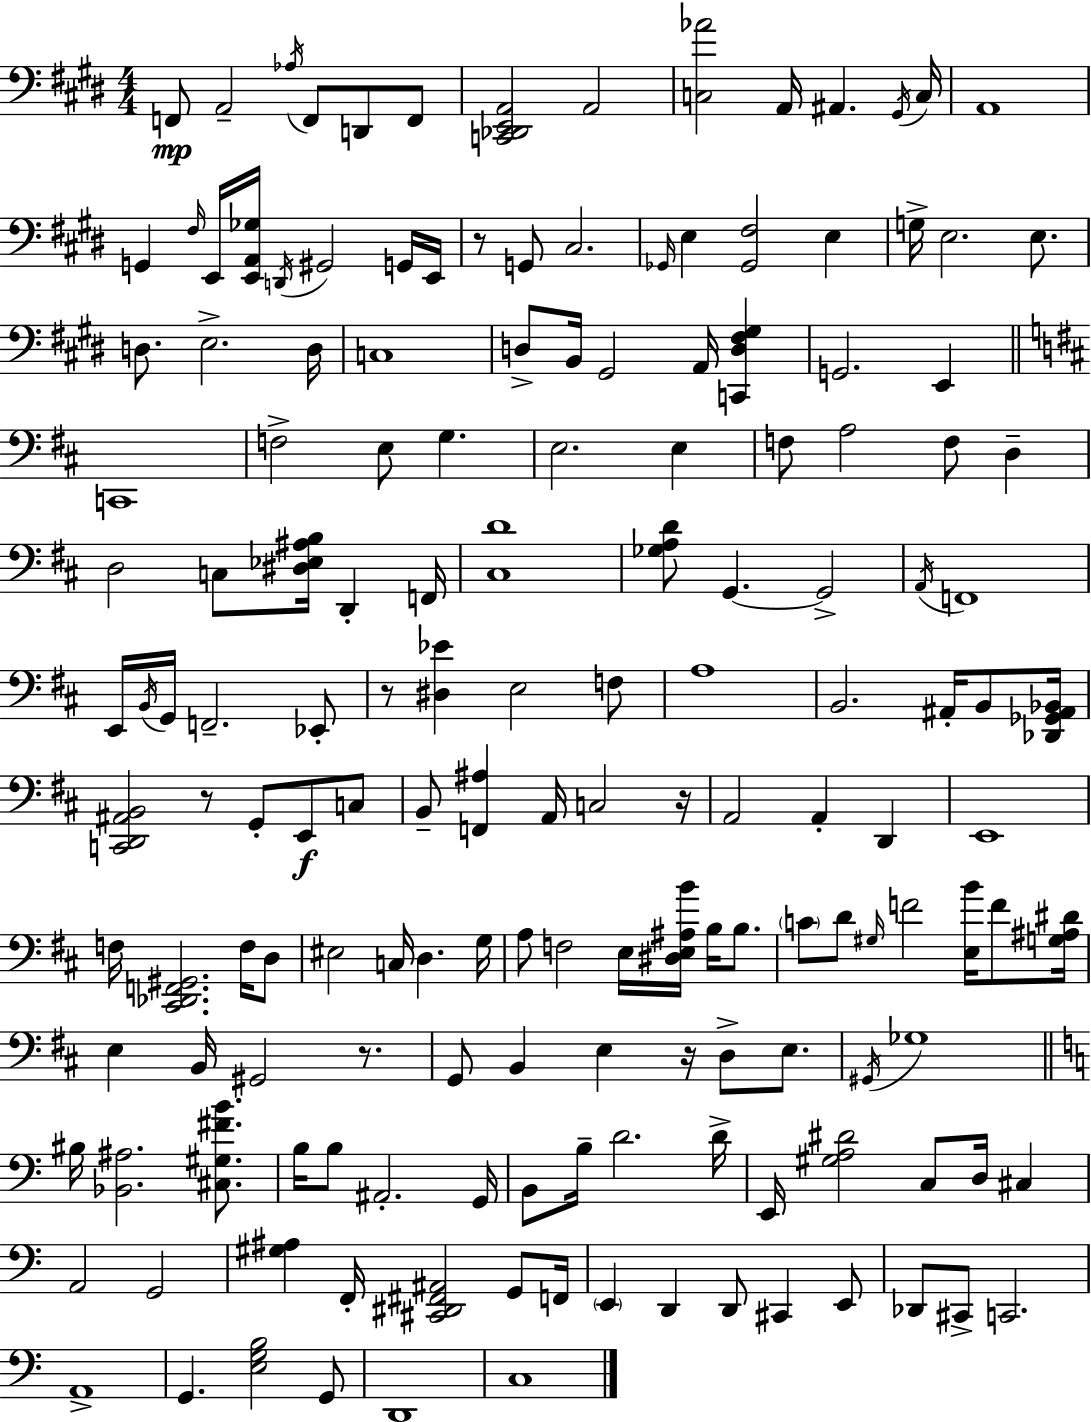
X:1
T:
M:4/4
L:1/8
K:E clef=bass
!mp!=F,, !tenuto!A,,4 {/_A,/2} =F,, =D,, =F,, | [=C,,_D,,E,,A,,]4 A,,4 | [=C,_A]4 =A,,/2 ^A,,3 {/G,,/2} =C,/2 | A,,8 |
=G,,2 {F,/2} E,,/2 [E,,A,,_G,]/2 {/=D,,/2} ^G,,4 =G,,/2 E,,/2 | z =G,, C,6 | {_G,,/2} E,2 [_G,,F,]4 E,2 | !accent!=G,/2 E,6 E,3/2 |
=D,3/2 !accent!E,6 =D,/2 | =C,8 | !accent!=D, B,,/2 G,,4 A,,/2 [=C,,=D,F,G,]2 | =G,,6 E,,2 ||
K:Bm clef=bass
=C,,8 | !accent!=F,4 E, G,3 | E,6 E,2 | =F, A,4 =F, !tenuto!D,2 |
D,4 =C, [^D,_E,^A,B,]/2 .=D,,2 =F,,/2 | [C,D]8 | [_G,A,D] =G,,3- !accent!=G,,4 | {/A,,/2} =F,,8 |
E,,/2 {/B,,/2} G,,/2 !tenuto!=F,,6 ._E,, | z [^D,_E]2 =E,4 =F, | A,8 | B,,6 .^A,,/2 B,, [_D,,_G,,^A,,_B,,]/2 |
[=C,,D,,^A,,B,,]4 z .G,, !f!E,, =C, | !tenuto!B,, [=F,,^A,]2 =A,,/2 =C,4 z/2 | A,,4 .A,,2 D,,2 | E,,8 |
=F,/2 [C,,_D,,=F,,^G,,]6 =F,/2 =D, | ^E,4 =C,/2 D,3 G,/2 | A, =F,4 E,/2 [^D,E,^A,B]/2 B,/2 B,3/2 | =C D {^G,/2} =F4 [E,B]/2 =F [=G,^A,^D]/2 |
E,2 B,,/2 ^G,,4 z3/2 | G,, B,,2 E,2 z/2 !accent!D, E,3/2 | {/^G,,/2} _G,8 ||
K:Am clef=bass
^B,/2 [_B,,^A,]6 [^C,^G,^F=B]3/2 | B,/2 B, .^A,,6 G,,/2 | B,, !tenuto!B,/2 D6 !accent!D/2 | E,,/2 [^G,A,^D]4 C, =D,/2 ^C,2 |
A,,4 G,,4 | [^G,^A,]2 .F,,/2 [^C,,^D,,^F,,^A,,]4 =G,, =F,,/2 | E,,2 D,,2 D,, ^C,,2 E,, | _D,, !accent!^C,, =C,,6 |
!accent!A,,8 | G,,3 [E,G,B,]4 G,, | D,,8 | C,8 |]